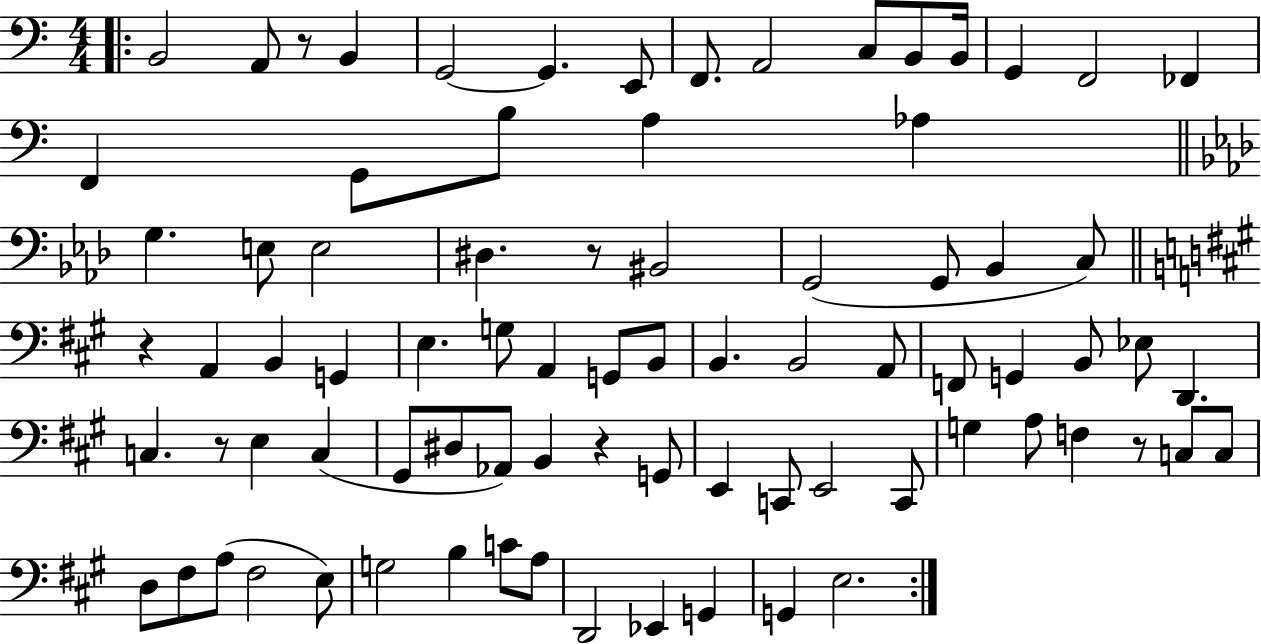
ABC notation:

X:1
T:
M:4/4
L:1/8
K:C clef=bass
|: B,,4 A,, z B,,2 | G,,4- G,,3 E,, | F,,3/2 A,,4 C, B,, B,,/2 | G,,2 F,,4 _F,,2 |
F,,2 G,, B, A,2 _A,2 ||
K:Fm clef=bass
G,3 =E, =E,4 | ^D,3 z ^B,,4 | (G,,4 G,, B,,2 C,) ||
K:A clef=bass
z2 A,,2 B,,2 =G,,2 | E,3 =G, A,,2 =G,, B,, | B,,3 B,,4 A,, | =F,, =G,,2 B,, _E, D,,3 |
=C,3 z E,2 (=C,2 | G,, ^D, _A,,) B,,2 z2 =G,, | E,,2 =C,, E,,4 =C,, | =G,2 A, =F,2 z =C, =C, |
D, F, (A, F,4 E,) | =G,4 B,2 =C A, | D,,4 _E,,2 =G,,2 | =G,,2 E,6 :|